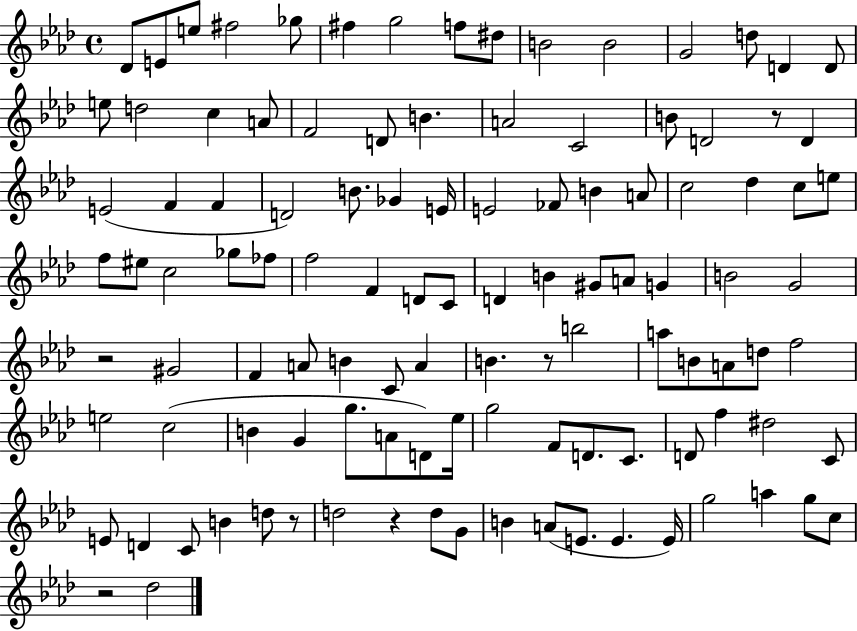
Db4/e E4/e E5/e F#5/h Gb5/e F#5/q G5/h F5/e D#5/e B4/h B4/h G4/h D5/e D4/q D4/e E5/e D5/h C5/q A4/e F4/h D4/e B4/q. A4/h C4/h B4/e D4/h R/e D4/q E4/h F4/q F4/q D4/h B4/e. Gb4/q E4/s E4/h Fb4/e B4/q A4/e C5/h Db5/q C5/e E5/e F5/e E#5/e C5/h Gb5/e Fb5/e F5/h F4/q D4/e C4/e D4/q B4/q G#4/e A4/e G4/q B4/h G4/h R/h G#4/h F4/q A4/e B4/q C4/e A4/q B4/q. R/e B5/h A5/e B4/e A4/e D5/e F5/h E5/h C5/h B4/q G4/q G5/e. A4/e D4/e Eb5/s G5/h F4/e D4/e. C4/e. D4/e F5/q D#5/h C4/e E4/e D4/q C4/e B4/q D5/e R/e D5/h R/q D5/e G4/e B4/q A4/e E4/e. E4/q. E4/s G5/h A5/q G5/e C5/e R/h Db5/h